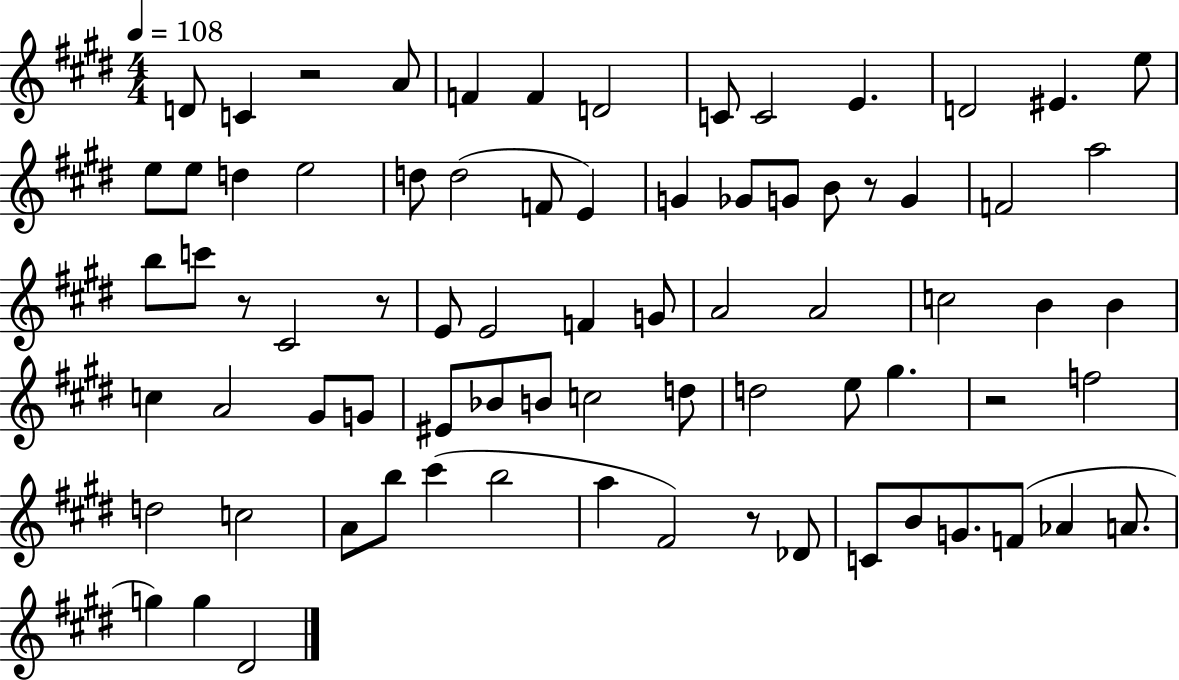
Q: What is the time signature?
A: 4/4